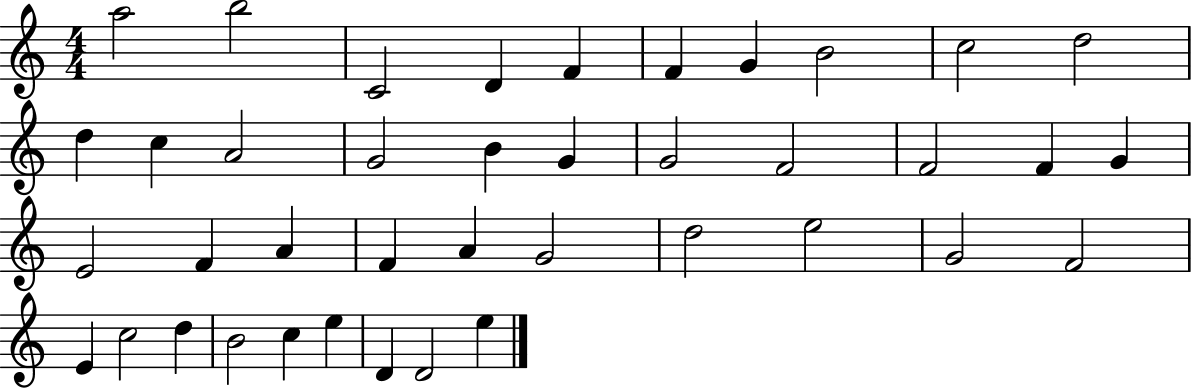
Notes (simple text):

A5/h B5/h C4/h D4/q F4/q F4/q G4/q B4/h C5/h D5/h D5/q C5/q A4/h G4/h B4/q G4/q G4/h F4/h F4/h F4/q G4/q E4/h F4/q A4/q F4/q A4/q G4/h D5/h E5/h G4/h F4/h E4/q C5/h D5/q B4/h C5/q E5/q D4/q D4/h E5/q